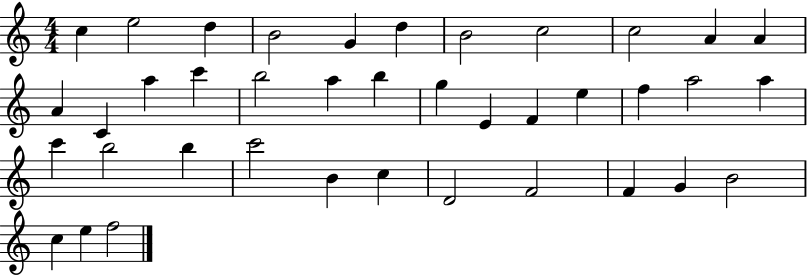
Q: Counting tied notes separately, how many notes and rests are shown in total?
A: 39